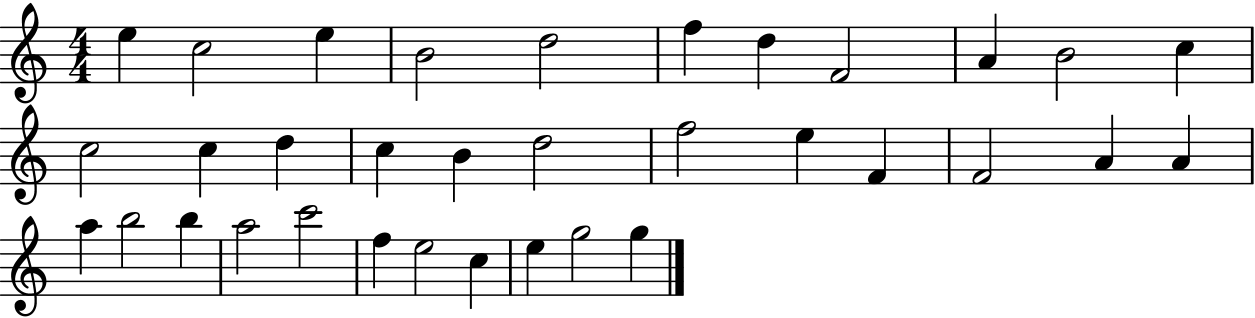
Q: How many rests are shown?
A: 0